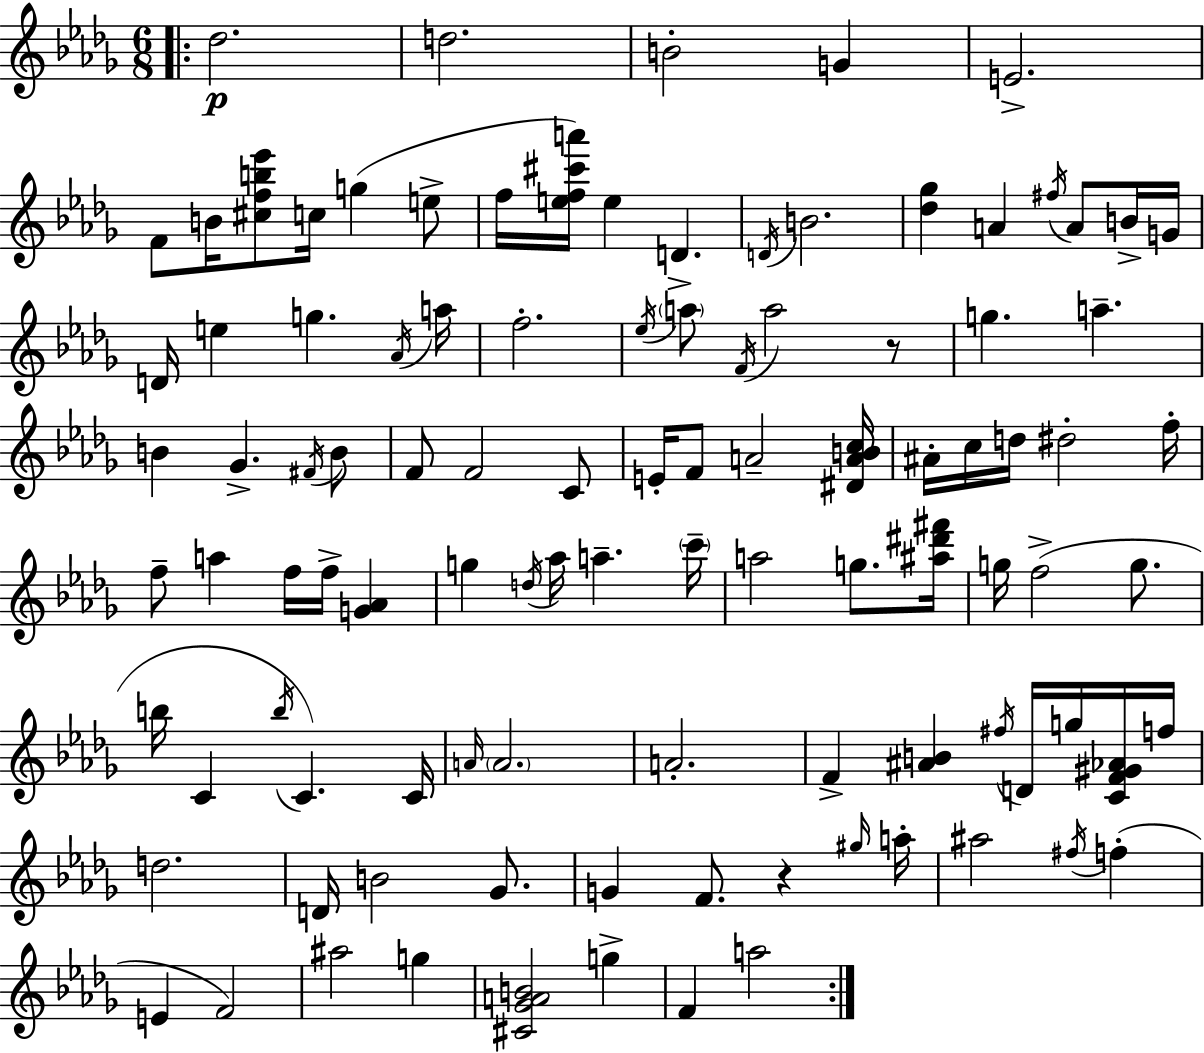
X:1
T:
M:6/8
L:1/8
K:Bbm
|: !p!d6 | =d6 | .=B4 =G2 | !accent!=E6 |
F =B/2 [^cf=be'] =c/2 (=g2 !accent!=e | f/2 [=ef^c'=a']/2) =e2 !accent!=D3 | {/=D/2} =B6 | [dg]2 =A2 {/^f/2} =A !accent!=B/2 =G/2 |
=D/2 =e2 =g3 {/A/2} =a/2 | .f6 | {/e/2} =a {/F/2} =a4 z | =g3 !tenuto!=a3 |
=B2 !accent!G3 {/^F/2} =B | F F4 C | .=E/2 F !tenuto!=A4 [^D=A=Bc]/2 | .^A/2 c/2 =d/2 .^d4 .f/2 |
!tenuto!f =a2 f/2 !accent!f/2 [=G_A]2 | =g2 {/=d/2} a/2 !tenuto!=a3 !tenuto!c'/2 | =a4 =g3/2 [^a^d'^f']/2 | =g/2 (!accent!f4 =g3/2 |
=b/2 C2 {/=b/2} C3) C/2 | {=A/2} =A6 | .=A6 | !accent!F2 [^A=B]2 {/^f/2} =D/2 =g/2 [C=F^G_A]/2 =f/2 |
=d6 | =D/2 =B4 G3/2 | =G2 F3/2 z2 {^g/2} .=a/2 | ^a4 {/^f/2} (.=f2 |
=E2 F4) | ^a4 =g2 | [^CG=A=B]4 !accent!=g2 | F2 =a4 :|